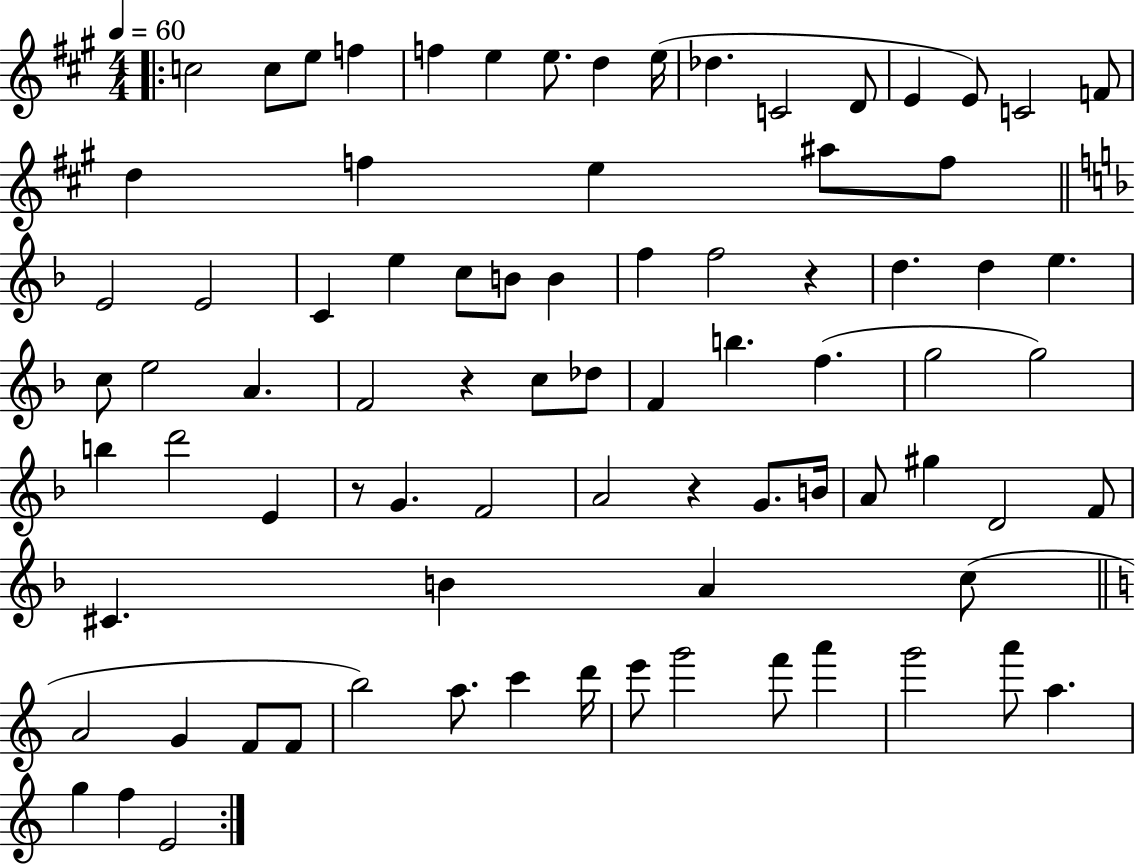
X:1
T:
M:4/4
L:1/8
Q:1/4=60
K:A
|: =c4 =c e =f2 | =f2 e2 e3/2 d2 (e/2 | _d3 =C4 =D | E2 E) =C4 =F |
d2 =f2 e2 ^a =f ||
K:Dm
E4 E4 | C2 e2 c =B =B2 | f2 f4 z2 | d3 d2 e3 |
c e4 A3 | F4 z2 c _d | F2 =b3 (f3 | g4 g4) |
=b2 d'4 E2 | z G3 F4 | A4 z2 G3/2 =B/2 | A ^g2 D4 F |
^C3 =B2 A2 (=c ||
K:C
A4 G2 F F | b4) a3/2 c'2 d'/2 | e' g'4 f' a'2 | g'4 a' a3 |
g2 f2 E4 :|